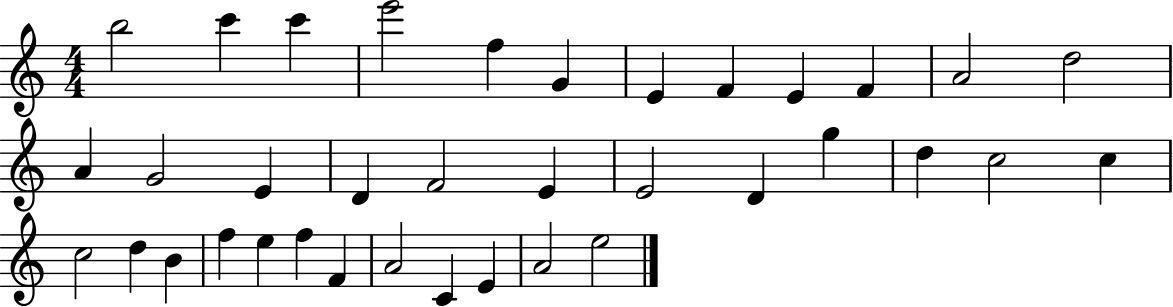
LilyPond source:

{
  \clef treble
  \numericTimeSignature
  \time 4/4
  \key c \major
  b''2 c'''4 c'''4 | e'''2 f''4 g'4 | e'4 f'4 e'4 f'4 | a'2 d''2 | \break a'4 g'2 e'4 | d'4 f'2 e'4 | e'2 d'4 g''4 | d''4 c''2 c''4 | \break c''2 d''4 b'4 | f''4 e''4 f''4 f'4 | a'2 c'4 e'4 | a'2 e''2 | \break \bar "|."
}